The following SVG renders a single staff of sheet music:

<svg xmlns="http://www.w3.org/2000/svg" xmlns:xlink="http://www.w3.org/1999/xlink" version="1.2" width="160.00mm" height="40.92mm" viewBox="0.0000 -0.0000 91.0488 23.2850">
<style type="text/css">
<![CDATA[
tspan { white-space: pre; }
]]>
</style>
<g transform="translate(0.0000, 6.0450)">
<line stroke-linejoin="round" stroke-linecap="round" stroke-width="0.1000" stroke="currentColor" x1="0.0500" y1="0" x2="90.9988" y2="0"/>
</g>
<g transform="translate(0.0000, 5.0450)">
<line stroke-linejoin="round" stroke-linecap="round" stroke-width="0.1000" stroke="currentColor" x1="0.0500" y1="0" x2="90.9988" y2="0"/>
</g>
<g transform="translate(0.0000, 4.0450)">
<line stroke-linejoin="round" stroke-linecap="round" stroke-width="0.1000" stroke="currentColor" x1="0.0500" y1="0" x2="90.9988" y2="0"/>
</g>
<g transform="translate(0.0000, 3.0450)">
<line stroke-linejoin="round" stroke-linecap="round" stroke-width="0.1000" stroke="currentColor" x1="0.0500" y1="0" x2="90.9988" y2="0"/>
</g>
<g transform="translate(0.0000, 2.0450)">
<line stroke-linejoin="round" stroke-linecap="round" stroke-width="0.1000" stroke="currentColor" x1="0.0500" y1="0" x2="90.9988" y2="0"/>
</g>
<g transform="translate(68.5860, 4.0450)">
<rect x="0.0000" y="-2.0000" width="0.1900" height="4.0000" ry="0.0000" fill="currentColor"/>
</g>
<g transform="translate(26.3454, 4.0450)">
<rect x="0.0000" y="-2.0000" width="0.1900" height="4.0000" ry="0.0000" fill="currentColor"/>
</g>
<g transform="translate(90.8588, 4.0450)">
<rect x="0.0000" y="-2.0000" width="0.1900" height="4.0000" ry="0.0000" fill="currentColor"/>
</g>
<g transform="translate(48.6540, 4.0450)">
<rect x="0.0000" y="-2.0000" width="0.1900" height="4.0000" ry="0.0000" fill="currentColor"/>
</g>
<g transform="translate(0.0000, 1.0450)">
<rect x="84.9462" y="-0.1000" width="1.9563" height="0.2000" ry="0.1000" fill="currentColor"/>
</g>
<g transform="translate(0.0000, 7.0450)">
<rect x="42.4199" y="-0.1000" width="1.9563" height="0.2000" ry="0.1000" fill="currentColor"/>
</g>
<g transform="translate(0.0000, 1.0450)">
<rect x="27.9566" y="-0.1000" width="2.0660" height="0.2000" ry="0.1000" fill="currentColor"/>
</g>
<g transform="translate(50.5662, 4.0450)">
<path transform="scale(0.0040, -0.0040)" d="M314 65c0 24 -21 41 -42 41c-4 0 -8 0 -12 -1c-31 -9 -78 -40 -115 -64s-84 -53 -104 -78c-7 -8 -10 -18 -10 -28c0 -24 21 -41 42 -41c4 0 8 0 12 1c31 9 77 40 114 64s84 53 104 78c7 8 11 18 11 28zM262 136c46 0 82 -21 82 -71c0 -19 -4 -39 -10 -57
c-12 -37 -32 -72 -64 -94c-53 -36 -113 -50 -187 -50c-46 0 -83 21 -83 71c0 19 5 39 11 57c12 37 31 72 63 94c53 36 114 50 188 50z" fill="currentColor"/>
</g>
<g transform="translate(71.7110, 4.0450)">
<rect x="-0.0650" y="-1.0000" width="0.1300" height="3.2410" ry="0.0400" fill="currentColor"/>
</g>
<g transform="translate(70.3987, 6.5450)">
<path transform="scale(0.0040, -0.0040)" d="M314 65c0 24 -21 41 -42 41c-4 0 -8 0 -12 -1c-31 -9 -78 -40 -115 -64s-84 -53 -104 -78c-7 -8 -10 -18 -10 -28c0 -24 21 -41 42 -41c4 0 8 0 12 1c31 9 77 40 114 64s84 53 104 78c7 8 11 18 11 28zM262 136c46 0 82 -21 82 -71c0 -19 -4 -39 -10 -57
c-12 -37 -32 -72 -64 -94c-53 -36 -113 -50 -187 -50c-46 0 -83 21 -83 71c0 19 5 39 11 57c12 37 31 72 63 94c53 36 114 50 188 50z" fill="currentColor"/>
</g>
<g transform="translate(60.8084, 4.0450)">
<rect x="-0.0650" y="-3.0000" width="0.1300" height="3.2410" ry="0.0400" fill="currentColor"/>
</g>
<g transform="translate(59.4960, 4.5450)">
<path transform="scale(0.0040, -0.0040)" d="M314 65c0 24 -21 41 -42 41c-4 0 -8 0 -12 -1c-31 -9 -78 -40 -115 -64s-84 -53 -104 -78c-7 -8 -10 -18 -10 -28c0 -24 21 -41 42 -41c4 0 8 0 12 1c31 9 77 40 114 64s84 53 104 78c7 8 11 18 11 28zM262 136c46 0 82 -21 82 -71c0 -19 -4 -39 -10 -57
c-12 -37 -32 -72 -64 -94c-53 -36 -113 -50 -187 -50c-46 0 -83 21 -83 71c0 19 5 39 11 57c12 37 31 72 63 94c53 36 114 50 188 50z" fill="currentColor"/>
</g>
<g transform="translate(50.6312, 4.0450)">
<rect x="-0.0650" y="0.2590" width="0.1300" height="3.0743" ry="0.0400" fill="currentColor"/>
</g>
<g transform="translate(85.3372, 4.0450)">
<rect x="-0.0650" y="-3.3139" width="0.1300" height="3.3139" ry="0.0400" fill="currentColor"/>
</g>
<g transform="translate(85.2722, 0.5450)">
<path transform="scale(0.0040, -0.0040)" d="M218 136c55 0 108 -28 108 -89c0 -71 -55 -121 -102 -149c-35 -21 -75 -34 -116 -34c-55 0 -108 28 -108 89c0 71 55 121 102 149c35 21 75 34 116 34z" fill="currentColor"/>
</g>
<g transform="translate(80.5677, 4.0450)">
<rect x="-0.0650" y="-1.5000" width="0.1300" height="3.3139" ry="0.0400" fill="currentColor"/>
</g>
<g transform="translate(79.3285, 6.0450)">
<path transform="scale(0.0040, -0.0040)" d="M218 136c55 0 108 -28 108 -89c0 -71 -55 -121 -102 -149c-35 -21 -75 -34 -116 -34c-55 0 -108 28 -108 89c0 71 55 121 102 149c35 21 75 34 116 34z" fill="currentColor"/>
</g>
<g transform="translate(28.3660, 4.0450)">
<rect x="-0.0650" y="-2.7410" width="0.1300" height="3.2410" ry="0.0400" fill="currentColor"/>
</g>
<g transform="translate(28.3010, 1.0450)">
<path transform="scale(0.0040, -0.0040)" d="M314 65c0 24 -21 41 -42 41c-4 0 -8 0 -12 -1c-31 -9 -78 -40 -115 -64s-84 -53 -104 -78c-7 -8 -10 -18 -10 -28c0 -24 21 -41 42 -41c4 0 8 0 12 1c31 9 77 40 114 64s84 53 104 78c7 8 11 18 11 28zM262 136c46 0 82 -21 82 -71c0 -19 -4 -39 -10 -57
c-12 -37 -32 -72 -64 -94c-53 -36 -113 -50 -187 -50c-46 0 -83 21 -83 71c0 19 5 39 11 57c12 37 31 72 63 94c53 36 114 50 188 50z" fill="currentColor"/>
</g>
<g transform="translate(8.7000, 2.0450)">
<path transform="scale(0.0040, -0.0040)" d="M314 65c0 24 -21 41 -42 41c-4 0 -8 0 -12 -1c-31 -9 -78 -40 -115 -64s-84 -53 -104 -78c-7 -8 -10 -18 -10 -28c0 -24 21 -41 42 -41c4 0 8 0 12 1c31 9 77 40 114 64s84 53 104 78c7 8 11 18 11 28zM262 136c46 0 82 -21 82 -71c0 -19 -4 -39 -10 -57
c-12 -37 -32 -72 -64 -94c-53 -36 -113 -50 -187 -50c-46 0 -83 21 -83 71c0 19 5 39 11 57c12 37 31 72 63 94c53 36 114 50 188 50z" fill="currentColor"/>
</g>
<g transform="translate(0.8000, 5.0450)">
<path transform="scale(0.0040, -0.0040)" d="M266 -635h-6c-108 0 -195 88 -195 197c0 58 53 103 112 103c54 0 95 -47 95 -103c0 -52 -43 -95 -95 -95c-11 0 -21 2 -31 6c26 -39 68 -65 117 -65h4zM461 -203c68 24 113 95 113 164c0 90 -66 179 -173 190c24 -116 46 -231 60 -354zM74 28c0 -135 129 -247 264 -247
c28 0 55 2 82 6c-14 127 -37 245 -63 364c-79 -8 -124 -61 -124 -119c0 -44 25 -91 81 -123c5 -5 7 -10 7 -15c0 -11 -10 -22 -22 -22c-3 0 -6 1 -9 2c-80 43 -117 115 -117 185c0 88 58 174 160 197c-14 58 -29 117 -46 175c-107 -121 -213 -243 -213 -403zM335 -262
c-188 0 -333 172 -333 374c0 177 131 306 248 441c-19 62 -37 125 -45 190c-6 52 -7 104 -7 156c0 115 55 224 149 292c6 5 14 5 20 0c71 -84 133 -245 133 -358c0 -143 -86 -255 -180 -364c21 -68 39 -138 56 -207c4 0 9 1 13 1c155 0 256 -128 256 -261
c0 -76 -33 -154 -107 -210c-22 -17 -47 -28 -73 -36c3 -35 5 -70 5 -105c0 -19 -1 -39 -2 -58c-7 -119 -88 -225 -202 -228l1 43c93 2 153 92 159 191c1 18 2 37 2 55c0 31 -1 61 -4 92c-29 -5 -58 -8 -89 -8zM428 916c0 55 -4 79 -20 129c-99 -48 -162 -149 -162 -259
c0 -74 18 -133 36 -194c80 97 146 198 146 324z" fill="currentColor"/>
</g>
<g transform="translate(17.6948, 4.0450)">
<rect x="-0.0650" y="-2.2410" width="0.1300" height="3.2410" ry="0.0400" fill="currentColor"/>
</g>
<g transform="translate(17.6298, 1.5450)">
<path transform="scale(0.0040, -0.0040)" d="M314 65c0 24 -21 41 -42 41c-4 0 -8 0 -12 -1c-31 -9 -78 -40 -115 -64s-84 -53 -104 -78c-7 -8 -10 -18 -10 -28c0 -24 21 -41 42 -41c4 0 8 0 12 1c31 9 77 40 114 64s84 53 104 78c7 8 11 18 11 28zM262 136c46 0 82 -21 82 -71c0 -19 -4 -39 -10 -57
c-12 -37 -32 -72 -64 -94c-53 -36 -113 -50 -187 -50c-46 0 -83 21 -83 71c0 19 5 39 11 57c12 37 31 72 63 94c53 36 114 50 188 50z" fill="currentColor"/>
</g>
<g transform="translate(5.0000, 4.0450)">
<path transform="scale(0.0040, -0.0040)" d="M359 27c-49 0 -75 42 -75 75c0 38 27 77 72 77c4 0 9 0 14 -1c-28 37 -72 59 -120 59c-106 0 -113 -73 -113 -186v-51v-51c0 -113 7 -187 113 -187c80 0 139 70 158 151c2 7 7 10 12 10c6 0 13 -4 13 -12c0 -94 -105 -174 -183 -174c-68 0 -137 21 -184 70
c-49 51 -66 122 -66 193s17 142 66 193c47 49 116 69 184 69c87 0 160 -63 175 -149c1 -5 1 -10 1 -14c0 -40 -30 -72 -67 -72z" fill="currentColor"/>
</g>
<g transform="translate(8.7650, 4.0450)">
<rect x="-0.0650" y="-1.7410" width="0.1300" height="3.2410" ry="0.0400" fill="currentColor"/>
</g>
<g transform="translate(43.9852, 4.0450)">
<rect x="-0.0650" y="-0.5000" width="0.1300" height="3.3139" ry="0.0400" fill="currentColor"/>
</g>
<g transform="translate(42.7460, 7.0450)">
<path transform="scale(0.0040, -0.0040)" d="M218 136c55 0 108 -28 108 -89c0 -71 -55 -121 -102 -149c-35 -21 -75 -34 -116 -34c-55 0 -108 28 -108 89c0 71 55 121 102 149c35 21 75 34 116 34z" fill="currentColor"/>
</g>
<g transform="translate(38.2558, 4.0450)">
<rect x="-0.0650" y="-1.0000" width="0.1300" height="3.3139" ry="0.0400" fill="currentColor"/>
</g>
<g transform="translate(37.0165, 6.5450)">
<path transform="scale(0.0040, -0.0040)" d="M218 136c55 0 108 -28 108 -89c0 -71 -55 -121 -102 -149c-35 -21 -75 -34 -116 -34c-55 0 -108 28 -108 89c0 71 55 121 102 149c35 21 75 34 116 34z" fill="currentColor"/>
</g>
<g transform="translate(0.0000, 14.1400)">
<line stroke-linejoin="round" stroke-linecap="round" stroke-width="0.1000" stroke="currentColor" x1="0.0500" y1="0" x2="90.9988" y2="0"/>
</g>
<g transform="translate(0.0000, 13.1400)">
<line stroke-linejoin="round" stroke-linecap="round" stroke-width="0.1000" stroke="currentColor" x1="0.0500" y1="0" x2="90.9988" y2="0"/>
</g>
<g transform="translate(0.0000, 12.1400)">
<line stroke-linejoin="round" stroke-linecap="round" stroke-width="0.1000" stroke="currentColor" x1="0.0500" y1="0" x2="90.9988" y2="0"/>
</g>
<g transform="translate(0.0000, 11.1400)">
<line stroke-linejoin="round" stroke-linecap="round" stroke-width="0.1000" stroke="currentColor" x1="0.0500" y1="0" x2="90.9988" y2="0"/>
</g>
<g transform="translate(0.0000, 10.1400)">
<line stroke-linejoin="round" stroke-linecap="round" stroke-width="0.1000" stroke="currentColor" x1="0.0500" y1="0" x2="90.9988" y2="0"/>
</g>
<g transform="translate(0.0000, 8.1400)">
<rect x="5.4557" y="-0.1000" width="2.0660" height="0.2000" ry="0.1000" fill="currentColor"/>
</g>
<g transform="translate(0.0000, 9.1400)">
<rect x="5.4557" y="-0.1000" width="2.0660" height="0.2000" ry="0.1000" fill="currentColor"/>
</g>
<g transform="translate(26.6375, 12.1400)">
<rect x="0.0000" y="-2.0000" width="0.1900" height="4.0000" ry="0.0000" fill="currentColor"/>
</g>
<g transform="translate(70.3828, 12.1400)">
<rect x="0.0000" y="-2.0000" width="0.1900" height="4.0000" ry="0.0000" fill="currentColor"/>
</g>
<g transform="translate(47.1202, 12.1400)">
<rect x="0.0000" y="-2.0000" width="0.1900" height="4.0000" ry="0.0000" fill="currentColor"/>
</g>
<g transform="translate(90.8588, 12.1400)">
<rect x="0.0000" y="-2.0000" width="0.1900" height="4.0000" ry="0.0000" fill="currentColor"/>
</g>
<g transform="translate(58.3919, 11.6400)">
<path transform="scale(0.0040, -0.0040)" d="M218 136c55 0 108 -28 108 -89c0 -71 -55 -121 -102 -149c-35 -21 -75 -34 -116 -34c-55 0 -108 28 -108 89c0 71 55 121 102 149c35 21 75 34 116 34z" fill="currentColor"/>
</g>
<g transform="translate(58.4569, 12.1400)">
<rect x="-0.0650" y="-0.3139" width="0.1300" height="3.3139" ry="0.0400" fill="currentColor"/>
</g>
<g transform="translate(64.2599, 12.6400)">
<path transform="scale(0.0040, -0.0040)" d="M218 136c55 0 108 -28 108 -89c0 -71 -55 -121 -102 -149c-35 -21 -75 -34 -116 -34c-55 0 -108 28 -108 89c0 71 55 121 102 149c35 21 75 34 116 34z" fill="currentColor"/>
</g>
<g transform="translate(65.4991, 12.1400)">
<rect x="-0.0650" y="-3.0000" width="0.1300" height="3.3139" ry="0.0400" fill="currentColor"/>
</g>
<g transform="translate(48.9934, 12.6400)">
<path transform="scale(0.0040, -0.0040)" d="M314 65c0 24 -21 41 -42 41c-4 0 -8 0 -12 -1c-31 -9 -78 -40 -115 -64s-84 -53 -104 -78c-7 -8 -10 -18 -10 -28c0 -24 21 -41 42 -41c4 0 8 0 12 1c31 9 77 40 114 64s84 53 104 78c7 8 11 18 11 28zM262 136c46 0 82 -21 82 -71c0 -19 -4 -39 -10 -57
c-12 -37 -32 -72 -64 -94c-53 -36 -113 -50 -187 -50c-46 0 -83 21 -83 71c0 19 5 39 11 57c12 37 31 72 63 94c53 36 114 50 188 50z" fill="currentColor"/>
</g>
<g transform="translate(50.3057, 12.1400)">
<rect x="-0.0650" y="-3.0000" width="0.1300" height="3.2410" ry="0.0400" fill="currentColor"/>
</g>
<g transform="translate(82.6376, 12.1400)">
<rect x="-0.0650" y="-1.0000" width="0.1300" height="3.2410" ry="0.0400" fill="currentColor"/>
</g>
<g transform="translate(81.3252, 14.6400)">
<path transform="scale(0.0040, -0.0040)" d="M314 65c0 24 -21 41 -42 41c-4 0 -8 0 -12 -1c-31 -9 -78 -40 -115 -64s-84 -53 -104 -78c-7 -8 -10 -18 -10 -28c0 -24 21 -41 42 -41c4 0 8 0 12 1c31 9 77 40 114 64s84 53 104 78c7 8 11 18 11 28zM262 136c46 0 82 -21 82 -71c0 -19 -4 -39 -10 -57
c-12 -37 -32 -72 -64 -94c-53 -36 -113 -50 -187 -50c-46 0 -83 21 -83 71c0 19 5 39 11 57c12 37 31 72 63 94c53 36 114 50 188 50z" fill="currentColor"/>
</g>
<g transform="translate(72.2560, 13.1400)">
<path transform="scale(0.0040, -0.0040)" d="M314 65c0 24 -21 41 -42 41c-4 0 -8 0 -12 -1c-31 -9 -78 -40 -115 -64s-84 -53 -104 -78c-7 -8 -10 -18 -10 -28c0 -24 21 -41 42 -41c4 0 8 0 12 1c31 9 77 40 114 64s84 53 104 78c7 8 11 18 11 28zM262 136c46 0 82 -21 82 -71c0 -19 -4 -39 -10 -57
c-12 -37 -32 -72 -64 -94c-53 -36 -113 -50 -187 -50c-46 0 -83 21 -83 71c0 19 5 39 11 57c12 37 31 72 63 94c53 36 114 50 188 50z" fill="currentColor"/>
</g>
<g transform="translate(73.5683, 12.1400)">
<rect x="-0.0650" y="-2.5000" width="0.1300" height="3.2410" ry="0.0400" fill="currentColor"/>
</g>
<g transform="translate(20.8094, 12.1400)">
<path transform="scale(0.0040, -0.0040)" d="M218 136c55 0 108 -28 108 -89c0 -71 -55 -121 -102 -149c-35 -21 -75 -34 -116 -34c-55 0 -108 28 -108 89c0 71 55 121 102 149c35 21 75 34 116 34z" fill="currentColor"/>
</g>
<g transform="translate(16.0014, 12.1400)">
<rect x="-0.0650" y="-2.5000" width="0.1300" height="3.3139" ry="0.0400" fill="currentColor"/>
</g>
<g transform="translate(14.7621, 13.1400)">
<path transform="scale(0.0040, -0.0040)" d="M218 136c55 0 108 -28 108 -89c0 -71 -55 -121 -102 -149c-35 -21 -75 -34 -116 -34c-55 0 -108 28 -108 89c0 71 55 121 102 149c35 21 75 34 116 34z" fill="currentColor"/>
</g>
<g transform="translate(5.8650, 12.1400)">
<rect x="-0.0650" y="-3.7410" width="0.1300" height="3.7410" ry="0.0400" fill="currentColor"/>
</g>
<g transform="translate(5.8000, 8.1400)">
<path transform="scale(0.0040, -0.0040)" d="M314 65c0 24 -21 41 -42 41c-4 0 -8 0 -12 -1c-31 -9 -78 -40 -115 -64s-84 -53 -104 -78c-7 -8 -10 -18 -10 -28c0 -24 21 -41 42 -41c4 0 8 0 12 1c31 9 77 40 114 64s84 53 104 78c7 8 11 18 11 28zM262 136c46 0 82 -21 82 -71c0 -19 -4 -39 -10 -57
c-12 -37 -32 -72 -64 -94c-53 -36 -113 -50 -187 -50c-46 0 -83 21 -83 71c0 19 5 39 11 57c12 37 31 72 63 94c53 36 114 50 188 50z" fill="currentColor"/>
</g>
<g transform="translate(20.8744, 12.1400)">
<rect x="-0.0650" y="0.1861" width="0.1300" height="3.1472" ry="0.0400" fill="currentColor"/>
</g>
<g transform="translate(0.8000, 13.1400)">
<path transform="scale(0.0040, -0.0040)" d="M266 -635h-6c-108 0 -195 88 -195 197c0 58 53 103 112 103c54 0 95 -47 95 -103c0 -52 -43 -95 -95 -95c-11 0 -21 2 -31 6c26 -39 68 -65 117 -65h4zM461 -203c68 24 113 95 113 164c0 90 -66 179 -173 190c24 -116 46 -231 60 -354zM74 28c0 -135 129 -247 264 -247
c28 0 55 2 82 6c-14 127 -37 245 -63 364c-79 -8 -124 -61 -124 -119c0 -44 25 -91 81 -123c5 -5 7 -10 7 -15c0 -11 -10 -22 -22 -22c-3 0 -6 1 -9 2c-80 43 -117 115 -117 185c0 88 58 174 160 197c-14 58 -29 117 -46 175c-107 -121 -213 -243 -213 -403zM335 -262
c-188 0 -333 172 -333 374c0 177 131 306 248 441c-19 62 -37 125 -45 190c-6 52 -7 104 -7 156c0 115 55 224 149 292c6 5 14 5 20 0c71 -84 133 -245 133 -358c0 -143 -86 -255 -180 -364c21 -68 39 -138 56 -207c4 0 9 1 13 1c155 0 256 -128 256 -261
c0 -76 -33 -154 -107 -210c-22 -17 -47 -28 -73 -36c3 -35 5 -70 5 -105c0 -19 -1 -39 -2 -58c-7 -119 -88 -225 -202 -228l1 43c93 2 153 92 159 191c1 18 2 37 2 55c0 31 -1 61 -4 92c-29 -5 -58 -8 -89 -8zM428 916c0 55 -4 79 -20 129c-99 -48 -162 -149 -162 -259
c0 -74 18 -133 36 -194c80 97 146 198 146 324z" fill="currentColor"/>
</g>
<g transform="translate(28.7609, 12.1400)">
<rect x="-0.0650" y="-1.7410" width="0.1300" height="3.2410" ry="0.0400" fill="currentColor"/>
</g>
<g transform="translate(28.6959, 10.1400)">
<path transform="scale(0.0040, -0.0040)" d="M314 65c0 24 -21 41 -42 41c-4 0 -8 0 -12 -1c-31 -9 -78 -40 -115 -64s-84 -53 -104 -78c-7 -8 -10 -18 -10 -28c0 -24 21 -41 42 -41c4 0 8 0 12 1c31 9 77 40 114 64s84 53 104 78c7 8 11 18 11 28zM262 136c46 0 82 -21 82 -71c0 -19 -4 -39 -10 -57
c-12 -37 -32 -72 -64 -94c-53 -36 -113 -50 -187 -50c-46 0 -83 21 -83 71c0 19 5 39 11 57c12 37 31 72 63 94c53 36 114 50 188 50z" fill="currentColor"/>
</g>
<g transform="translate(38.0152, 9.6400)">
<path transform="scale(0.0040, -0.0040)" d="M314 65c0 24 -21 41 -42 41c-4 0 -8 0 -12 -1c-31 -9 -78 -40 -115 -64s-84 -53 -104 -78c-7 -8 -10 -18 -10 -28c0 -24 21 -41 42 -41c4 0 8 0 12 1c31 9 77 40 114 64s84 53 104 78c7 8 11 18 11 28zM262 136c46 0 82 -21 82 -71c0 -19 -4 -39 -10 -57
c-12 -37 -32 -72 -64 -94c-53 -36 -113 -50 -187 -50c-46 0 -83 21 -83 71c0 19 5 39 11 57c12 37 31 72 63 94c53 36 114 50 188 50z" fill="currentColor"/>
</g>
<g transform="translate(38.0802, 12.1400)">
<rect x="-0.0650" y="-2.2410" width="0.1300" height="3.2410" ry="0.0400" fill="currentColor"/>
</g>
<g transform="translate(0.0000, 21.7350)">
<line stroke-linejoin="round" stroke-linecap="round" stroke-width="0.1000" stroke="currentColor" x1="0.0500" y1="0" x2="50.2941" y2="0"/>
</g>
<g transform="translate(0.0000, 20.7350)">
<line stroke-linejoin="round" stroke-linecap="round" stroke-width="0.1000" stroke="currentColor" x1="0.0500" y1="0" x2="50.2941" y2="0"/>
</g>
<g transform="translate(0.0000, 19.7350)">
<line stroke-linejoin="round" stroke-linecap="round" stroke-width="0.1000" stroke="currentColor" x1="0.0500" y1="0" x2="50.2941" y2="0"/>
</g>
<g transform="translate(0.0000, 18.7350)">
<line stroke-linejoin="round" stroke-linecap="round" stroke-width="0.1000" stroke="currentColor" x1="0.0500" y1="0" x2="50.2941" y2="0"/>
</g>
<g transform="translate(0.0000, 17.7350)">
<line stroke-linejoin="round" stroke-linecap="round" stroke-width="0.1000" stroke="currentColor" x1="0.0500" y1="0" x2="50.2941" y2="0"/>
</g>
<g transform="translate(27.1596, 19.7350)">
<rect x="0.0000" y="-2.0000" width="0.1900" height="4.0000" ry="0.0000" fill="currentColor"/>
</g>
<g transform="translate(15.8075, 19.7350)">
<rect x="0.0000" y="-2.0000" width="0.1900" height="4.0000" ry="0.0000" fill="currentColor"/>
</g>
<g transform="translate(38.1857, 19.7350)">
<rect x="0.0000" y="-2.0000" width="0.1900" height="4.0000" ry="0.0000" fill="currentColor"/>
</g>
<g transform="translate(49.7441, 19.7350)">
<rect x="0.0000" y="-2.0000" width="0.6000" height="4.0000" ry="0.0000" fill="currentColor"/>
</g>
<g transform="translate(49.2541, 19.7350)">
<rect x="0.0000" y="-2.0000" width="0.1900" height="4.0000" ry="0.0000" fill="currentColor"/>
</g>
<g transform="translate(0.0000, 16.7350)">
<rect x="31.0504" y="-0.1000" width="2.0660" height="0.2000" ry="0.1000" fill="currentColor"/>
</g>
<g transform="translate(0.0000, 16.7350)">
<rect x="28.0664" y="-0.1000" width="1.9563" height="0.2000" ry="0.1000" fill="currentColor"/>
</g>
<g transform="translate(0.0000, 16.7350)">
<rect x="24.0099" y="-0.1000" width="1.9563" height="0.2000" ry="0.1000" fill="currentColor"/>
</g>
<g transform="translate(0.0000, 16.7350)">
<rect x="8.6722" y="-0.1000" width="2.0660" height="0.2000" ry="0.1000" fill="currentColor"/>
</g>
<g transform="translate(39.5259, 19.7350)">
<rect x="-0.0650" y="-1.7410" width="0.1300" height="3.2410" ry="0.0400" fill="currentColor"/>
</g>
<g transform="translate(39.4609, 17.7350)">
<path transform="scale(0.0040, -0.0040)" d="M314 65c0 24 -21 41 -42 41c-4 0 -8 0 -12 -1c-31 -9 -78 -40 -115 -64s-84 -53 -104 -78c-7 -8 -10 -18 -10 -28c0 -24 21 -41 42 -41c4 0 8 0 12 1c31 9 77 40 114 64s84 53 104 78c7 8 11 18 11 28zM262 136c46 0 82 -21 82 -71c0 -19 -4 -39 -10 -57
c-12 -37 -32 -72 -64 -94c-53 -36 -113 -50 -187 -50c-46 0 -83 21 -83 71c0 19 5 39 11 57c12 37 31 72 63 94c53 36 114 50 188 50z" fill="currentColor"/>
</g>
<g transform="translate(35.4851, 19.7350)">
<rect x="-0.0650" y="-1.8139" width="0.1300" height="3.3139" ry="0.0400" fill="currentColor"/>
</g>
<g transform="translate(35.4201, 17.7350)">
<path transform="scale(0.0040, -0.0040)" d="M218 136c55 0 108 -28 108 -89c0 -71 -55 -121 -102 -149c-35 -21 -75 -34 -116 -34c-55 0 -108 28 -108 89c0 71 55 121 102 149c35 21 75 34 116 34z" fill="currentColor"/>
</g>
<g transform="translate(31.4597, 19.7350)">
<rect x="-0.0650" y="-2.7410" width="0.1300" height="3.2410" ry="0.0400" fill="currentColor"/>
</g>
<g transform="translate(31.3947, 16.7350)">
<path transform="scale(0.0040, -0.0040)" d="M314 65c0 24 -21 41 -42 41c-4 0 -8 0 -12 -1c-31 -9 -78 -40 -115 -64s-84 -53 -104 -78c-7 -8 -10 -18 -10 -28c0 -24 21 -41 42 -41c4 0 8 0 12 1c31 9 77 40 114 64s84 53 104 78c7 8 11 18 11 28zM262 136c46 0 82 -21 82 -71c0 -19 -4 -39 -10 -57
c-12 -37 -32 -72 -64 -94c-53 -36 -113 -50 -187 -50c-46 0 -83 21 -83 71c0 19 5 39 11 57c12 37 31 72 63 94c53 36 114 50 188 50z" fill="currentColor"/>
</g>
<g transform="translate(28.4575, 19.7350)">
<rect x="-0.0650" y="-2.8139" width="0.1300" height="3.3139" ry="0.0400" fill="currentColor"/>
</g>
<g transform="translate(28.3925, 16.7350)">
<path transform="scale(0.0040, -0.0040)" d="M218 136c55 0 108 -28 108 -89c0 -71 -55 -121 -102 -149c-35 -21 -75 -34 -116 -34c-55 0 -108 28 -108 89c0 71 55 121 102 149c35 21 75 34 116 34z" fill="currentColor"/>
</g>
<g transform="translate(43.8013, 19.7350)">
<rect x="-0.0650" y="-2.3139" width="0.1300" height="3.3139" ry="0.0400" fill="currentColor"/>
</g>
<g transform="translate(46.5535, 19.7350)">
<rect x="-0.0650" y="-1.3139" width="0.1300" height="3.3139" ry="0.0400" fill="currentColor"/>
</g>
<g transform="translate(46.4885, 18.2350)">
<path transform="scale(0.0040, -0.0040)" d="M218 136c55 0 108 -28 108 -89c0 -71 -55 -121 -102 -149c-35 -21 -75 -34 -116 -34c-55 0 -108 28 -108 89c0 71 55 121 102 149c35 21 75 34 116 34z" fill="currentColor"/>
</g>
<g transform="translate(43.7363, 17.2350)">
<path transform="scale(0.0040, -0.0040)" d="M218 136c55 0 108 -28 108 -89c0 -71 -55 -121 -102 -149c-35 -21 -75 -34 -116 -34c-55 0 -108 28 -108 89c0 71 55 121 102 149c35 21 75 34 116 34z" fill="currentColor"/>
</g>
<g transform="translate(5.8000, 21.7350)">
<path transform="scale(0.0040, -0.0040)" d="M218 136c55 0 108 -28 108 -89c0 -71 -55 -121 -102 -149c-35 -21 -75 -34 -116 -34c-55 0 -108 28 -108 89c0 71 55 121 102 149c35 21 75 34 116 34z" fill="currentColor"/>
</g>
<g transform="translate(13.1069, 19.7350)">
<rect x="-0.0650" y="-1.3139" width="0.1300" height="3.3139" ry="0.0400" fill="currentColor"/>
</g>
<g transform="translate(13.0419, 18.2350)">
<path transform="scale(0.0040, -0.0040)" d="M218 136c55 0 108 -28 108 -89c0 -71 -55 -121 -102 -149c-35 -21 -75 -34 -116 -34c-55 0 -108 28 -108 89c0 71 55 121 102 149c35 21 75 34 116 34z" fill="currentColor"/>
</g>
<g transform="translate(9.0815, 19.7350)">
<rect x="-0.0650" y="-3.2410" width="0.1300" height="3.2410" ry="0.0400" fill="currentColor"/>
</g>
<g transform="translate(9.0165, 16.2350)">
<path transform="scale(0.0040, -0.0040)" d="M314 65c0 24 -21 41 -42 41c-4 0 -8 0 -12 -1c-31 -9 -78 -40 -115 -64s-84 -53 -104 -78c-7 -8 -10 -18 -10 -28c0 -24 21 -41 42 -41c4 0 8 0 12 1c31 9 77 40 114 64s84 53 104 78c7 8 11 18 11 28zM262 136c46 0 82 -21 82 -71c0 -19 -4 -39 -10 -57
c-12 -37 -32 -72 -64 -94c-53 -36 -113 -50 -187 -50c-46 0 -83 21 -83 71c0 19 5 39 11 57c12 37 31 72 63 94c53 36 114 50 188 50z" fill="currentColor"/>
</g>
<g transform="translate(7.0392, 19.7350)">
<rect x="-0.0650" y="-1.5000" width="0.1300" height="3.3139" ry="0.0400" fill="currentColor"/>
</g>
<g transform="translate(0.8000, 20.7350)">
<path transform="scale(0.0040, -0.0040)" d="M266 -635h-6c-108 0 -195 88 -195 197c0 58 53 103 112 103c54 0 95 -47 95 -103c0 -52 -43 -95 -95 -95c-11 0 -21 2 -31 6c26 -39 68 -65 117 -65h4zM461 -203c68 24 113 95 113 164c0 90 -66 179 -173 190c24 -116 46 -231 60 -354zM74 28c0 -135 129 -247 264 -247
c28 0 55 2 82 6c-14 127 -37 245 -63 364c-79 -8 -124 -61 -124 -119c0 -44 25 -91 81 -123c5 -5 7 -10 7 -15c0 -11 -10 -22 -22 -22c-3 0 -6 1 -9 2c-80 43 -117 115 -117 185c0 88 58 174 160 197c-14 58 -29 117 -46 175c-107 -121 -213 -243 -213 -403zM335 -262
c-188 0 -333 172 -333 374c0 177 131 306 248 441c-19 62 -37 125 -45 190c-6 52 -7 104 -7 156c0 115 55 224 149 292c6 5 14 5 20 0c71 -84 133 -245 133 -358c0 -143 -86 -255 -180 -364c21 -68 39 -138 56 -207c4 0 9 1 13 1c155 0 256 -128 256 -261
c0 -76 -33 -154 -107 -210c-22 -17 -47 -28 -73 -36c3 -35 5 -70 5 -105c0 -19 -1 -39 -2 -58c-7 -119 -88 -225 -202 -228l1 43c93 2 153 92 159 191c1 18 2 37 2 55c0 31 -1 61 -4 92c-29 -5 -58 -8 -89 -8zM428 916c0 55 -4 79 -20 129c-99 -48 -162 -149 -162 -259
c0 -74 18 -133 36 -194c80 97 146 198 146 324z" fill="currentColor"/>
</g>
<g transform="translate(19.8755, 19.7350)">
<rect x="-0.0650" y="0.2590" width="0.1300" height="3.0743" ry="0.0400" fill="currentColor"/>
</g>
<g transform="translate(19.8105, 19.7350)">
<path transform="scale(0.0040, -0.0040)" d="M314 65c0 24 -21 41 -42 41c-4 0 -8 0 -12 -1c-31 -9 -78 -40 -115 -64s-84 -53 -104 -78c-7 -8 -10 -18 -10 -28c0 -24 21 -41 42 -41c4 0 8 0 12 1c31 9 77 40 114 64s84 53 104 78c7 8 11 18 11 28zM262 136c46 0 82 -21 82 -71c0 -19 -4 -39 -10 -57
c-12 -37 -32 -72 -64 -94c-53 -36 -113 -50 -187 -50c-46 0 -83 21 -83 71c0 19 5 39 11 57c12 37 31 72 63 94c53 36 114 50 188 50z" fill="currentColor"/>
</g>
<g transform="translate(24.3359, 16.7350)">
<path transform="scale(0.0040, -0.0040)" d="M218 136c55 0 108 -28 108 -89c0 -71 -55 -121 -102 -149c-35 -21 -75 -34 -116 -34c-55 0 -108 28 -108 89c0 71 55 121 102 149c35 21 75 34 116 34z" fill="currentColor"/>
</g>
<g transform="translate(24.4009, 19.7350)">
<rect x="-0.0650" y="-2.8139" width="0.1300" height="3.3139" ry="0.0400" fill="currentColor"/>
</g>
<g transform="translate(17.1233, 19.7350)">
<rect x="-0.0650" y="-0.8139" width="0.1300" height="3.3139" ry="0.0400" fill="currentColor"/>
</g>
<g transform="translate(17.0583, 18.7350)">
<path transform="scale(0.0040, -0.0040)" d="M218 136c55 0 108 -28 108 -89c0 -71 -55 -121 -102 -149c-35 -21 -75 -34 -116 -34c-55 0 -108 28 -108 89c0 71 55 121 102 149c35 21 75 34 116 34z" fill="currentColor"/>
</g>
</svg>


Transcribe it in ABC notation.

X:1
T:
M:C
L:1/8
K:C
f4 g4 | a4 D2 C2 | B4 A4 | D4 E2 b2 |
c'4 G2 B2 | f4 g4 | A4 c2 A2 | G4 D4 |
E2 b4 e2 | d2 B4 a2 | a2 a4 f2 | f4 g2 e2 |]